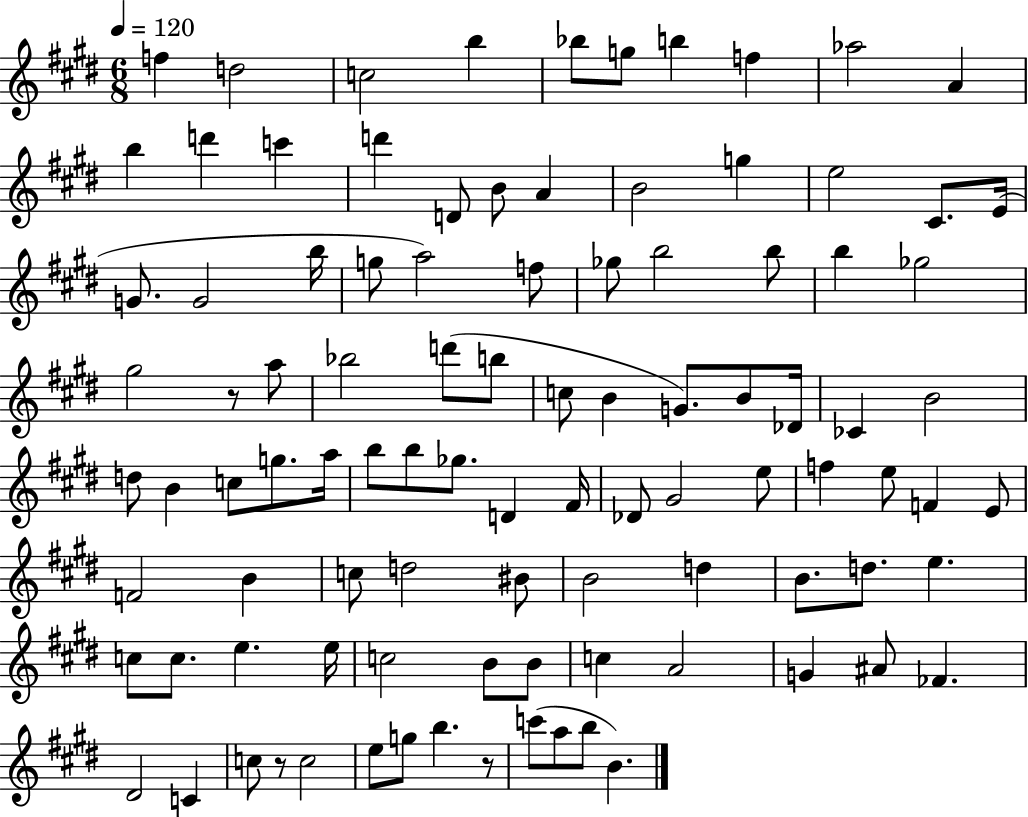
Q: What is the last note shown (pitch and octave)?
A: B4